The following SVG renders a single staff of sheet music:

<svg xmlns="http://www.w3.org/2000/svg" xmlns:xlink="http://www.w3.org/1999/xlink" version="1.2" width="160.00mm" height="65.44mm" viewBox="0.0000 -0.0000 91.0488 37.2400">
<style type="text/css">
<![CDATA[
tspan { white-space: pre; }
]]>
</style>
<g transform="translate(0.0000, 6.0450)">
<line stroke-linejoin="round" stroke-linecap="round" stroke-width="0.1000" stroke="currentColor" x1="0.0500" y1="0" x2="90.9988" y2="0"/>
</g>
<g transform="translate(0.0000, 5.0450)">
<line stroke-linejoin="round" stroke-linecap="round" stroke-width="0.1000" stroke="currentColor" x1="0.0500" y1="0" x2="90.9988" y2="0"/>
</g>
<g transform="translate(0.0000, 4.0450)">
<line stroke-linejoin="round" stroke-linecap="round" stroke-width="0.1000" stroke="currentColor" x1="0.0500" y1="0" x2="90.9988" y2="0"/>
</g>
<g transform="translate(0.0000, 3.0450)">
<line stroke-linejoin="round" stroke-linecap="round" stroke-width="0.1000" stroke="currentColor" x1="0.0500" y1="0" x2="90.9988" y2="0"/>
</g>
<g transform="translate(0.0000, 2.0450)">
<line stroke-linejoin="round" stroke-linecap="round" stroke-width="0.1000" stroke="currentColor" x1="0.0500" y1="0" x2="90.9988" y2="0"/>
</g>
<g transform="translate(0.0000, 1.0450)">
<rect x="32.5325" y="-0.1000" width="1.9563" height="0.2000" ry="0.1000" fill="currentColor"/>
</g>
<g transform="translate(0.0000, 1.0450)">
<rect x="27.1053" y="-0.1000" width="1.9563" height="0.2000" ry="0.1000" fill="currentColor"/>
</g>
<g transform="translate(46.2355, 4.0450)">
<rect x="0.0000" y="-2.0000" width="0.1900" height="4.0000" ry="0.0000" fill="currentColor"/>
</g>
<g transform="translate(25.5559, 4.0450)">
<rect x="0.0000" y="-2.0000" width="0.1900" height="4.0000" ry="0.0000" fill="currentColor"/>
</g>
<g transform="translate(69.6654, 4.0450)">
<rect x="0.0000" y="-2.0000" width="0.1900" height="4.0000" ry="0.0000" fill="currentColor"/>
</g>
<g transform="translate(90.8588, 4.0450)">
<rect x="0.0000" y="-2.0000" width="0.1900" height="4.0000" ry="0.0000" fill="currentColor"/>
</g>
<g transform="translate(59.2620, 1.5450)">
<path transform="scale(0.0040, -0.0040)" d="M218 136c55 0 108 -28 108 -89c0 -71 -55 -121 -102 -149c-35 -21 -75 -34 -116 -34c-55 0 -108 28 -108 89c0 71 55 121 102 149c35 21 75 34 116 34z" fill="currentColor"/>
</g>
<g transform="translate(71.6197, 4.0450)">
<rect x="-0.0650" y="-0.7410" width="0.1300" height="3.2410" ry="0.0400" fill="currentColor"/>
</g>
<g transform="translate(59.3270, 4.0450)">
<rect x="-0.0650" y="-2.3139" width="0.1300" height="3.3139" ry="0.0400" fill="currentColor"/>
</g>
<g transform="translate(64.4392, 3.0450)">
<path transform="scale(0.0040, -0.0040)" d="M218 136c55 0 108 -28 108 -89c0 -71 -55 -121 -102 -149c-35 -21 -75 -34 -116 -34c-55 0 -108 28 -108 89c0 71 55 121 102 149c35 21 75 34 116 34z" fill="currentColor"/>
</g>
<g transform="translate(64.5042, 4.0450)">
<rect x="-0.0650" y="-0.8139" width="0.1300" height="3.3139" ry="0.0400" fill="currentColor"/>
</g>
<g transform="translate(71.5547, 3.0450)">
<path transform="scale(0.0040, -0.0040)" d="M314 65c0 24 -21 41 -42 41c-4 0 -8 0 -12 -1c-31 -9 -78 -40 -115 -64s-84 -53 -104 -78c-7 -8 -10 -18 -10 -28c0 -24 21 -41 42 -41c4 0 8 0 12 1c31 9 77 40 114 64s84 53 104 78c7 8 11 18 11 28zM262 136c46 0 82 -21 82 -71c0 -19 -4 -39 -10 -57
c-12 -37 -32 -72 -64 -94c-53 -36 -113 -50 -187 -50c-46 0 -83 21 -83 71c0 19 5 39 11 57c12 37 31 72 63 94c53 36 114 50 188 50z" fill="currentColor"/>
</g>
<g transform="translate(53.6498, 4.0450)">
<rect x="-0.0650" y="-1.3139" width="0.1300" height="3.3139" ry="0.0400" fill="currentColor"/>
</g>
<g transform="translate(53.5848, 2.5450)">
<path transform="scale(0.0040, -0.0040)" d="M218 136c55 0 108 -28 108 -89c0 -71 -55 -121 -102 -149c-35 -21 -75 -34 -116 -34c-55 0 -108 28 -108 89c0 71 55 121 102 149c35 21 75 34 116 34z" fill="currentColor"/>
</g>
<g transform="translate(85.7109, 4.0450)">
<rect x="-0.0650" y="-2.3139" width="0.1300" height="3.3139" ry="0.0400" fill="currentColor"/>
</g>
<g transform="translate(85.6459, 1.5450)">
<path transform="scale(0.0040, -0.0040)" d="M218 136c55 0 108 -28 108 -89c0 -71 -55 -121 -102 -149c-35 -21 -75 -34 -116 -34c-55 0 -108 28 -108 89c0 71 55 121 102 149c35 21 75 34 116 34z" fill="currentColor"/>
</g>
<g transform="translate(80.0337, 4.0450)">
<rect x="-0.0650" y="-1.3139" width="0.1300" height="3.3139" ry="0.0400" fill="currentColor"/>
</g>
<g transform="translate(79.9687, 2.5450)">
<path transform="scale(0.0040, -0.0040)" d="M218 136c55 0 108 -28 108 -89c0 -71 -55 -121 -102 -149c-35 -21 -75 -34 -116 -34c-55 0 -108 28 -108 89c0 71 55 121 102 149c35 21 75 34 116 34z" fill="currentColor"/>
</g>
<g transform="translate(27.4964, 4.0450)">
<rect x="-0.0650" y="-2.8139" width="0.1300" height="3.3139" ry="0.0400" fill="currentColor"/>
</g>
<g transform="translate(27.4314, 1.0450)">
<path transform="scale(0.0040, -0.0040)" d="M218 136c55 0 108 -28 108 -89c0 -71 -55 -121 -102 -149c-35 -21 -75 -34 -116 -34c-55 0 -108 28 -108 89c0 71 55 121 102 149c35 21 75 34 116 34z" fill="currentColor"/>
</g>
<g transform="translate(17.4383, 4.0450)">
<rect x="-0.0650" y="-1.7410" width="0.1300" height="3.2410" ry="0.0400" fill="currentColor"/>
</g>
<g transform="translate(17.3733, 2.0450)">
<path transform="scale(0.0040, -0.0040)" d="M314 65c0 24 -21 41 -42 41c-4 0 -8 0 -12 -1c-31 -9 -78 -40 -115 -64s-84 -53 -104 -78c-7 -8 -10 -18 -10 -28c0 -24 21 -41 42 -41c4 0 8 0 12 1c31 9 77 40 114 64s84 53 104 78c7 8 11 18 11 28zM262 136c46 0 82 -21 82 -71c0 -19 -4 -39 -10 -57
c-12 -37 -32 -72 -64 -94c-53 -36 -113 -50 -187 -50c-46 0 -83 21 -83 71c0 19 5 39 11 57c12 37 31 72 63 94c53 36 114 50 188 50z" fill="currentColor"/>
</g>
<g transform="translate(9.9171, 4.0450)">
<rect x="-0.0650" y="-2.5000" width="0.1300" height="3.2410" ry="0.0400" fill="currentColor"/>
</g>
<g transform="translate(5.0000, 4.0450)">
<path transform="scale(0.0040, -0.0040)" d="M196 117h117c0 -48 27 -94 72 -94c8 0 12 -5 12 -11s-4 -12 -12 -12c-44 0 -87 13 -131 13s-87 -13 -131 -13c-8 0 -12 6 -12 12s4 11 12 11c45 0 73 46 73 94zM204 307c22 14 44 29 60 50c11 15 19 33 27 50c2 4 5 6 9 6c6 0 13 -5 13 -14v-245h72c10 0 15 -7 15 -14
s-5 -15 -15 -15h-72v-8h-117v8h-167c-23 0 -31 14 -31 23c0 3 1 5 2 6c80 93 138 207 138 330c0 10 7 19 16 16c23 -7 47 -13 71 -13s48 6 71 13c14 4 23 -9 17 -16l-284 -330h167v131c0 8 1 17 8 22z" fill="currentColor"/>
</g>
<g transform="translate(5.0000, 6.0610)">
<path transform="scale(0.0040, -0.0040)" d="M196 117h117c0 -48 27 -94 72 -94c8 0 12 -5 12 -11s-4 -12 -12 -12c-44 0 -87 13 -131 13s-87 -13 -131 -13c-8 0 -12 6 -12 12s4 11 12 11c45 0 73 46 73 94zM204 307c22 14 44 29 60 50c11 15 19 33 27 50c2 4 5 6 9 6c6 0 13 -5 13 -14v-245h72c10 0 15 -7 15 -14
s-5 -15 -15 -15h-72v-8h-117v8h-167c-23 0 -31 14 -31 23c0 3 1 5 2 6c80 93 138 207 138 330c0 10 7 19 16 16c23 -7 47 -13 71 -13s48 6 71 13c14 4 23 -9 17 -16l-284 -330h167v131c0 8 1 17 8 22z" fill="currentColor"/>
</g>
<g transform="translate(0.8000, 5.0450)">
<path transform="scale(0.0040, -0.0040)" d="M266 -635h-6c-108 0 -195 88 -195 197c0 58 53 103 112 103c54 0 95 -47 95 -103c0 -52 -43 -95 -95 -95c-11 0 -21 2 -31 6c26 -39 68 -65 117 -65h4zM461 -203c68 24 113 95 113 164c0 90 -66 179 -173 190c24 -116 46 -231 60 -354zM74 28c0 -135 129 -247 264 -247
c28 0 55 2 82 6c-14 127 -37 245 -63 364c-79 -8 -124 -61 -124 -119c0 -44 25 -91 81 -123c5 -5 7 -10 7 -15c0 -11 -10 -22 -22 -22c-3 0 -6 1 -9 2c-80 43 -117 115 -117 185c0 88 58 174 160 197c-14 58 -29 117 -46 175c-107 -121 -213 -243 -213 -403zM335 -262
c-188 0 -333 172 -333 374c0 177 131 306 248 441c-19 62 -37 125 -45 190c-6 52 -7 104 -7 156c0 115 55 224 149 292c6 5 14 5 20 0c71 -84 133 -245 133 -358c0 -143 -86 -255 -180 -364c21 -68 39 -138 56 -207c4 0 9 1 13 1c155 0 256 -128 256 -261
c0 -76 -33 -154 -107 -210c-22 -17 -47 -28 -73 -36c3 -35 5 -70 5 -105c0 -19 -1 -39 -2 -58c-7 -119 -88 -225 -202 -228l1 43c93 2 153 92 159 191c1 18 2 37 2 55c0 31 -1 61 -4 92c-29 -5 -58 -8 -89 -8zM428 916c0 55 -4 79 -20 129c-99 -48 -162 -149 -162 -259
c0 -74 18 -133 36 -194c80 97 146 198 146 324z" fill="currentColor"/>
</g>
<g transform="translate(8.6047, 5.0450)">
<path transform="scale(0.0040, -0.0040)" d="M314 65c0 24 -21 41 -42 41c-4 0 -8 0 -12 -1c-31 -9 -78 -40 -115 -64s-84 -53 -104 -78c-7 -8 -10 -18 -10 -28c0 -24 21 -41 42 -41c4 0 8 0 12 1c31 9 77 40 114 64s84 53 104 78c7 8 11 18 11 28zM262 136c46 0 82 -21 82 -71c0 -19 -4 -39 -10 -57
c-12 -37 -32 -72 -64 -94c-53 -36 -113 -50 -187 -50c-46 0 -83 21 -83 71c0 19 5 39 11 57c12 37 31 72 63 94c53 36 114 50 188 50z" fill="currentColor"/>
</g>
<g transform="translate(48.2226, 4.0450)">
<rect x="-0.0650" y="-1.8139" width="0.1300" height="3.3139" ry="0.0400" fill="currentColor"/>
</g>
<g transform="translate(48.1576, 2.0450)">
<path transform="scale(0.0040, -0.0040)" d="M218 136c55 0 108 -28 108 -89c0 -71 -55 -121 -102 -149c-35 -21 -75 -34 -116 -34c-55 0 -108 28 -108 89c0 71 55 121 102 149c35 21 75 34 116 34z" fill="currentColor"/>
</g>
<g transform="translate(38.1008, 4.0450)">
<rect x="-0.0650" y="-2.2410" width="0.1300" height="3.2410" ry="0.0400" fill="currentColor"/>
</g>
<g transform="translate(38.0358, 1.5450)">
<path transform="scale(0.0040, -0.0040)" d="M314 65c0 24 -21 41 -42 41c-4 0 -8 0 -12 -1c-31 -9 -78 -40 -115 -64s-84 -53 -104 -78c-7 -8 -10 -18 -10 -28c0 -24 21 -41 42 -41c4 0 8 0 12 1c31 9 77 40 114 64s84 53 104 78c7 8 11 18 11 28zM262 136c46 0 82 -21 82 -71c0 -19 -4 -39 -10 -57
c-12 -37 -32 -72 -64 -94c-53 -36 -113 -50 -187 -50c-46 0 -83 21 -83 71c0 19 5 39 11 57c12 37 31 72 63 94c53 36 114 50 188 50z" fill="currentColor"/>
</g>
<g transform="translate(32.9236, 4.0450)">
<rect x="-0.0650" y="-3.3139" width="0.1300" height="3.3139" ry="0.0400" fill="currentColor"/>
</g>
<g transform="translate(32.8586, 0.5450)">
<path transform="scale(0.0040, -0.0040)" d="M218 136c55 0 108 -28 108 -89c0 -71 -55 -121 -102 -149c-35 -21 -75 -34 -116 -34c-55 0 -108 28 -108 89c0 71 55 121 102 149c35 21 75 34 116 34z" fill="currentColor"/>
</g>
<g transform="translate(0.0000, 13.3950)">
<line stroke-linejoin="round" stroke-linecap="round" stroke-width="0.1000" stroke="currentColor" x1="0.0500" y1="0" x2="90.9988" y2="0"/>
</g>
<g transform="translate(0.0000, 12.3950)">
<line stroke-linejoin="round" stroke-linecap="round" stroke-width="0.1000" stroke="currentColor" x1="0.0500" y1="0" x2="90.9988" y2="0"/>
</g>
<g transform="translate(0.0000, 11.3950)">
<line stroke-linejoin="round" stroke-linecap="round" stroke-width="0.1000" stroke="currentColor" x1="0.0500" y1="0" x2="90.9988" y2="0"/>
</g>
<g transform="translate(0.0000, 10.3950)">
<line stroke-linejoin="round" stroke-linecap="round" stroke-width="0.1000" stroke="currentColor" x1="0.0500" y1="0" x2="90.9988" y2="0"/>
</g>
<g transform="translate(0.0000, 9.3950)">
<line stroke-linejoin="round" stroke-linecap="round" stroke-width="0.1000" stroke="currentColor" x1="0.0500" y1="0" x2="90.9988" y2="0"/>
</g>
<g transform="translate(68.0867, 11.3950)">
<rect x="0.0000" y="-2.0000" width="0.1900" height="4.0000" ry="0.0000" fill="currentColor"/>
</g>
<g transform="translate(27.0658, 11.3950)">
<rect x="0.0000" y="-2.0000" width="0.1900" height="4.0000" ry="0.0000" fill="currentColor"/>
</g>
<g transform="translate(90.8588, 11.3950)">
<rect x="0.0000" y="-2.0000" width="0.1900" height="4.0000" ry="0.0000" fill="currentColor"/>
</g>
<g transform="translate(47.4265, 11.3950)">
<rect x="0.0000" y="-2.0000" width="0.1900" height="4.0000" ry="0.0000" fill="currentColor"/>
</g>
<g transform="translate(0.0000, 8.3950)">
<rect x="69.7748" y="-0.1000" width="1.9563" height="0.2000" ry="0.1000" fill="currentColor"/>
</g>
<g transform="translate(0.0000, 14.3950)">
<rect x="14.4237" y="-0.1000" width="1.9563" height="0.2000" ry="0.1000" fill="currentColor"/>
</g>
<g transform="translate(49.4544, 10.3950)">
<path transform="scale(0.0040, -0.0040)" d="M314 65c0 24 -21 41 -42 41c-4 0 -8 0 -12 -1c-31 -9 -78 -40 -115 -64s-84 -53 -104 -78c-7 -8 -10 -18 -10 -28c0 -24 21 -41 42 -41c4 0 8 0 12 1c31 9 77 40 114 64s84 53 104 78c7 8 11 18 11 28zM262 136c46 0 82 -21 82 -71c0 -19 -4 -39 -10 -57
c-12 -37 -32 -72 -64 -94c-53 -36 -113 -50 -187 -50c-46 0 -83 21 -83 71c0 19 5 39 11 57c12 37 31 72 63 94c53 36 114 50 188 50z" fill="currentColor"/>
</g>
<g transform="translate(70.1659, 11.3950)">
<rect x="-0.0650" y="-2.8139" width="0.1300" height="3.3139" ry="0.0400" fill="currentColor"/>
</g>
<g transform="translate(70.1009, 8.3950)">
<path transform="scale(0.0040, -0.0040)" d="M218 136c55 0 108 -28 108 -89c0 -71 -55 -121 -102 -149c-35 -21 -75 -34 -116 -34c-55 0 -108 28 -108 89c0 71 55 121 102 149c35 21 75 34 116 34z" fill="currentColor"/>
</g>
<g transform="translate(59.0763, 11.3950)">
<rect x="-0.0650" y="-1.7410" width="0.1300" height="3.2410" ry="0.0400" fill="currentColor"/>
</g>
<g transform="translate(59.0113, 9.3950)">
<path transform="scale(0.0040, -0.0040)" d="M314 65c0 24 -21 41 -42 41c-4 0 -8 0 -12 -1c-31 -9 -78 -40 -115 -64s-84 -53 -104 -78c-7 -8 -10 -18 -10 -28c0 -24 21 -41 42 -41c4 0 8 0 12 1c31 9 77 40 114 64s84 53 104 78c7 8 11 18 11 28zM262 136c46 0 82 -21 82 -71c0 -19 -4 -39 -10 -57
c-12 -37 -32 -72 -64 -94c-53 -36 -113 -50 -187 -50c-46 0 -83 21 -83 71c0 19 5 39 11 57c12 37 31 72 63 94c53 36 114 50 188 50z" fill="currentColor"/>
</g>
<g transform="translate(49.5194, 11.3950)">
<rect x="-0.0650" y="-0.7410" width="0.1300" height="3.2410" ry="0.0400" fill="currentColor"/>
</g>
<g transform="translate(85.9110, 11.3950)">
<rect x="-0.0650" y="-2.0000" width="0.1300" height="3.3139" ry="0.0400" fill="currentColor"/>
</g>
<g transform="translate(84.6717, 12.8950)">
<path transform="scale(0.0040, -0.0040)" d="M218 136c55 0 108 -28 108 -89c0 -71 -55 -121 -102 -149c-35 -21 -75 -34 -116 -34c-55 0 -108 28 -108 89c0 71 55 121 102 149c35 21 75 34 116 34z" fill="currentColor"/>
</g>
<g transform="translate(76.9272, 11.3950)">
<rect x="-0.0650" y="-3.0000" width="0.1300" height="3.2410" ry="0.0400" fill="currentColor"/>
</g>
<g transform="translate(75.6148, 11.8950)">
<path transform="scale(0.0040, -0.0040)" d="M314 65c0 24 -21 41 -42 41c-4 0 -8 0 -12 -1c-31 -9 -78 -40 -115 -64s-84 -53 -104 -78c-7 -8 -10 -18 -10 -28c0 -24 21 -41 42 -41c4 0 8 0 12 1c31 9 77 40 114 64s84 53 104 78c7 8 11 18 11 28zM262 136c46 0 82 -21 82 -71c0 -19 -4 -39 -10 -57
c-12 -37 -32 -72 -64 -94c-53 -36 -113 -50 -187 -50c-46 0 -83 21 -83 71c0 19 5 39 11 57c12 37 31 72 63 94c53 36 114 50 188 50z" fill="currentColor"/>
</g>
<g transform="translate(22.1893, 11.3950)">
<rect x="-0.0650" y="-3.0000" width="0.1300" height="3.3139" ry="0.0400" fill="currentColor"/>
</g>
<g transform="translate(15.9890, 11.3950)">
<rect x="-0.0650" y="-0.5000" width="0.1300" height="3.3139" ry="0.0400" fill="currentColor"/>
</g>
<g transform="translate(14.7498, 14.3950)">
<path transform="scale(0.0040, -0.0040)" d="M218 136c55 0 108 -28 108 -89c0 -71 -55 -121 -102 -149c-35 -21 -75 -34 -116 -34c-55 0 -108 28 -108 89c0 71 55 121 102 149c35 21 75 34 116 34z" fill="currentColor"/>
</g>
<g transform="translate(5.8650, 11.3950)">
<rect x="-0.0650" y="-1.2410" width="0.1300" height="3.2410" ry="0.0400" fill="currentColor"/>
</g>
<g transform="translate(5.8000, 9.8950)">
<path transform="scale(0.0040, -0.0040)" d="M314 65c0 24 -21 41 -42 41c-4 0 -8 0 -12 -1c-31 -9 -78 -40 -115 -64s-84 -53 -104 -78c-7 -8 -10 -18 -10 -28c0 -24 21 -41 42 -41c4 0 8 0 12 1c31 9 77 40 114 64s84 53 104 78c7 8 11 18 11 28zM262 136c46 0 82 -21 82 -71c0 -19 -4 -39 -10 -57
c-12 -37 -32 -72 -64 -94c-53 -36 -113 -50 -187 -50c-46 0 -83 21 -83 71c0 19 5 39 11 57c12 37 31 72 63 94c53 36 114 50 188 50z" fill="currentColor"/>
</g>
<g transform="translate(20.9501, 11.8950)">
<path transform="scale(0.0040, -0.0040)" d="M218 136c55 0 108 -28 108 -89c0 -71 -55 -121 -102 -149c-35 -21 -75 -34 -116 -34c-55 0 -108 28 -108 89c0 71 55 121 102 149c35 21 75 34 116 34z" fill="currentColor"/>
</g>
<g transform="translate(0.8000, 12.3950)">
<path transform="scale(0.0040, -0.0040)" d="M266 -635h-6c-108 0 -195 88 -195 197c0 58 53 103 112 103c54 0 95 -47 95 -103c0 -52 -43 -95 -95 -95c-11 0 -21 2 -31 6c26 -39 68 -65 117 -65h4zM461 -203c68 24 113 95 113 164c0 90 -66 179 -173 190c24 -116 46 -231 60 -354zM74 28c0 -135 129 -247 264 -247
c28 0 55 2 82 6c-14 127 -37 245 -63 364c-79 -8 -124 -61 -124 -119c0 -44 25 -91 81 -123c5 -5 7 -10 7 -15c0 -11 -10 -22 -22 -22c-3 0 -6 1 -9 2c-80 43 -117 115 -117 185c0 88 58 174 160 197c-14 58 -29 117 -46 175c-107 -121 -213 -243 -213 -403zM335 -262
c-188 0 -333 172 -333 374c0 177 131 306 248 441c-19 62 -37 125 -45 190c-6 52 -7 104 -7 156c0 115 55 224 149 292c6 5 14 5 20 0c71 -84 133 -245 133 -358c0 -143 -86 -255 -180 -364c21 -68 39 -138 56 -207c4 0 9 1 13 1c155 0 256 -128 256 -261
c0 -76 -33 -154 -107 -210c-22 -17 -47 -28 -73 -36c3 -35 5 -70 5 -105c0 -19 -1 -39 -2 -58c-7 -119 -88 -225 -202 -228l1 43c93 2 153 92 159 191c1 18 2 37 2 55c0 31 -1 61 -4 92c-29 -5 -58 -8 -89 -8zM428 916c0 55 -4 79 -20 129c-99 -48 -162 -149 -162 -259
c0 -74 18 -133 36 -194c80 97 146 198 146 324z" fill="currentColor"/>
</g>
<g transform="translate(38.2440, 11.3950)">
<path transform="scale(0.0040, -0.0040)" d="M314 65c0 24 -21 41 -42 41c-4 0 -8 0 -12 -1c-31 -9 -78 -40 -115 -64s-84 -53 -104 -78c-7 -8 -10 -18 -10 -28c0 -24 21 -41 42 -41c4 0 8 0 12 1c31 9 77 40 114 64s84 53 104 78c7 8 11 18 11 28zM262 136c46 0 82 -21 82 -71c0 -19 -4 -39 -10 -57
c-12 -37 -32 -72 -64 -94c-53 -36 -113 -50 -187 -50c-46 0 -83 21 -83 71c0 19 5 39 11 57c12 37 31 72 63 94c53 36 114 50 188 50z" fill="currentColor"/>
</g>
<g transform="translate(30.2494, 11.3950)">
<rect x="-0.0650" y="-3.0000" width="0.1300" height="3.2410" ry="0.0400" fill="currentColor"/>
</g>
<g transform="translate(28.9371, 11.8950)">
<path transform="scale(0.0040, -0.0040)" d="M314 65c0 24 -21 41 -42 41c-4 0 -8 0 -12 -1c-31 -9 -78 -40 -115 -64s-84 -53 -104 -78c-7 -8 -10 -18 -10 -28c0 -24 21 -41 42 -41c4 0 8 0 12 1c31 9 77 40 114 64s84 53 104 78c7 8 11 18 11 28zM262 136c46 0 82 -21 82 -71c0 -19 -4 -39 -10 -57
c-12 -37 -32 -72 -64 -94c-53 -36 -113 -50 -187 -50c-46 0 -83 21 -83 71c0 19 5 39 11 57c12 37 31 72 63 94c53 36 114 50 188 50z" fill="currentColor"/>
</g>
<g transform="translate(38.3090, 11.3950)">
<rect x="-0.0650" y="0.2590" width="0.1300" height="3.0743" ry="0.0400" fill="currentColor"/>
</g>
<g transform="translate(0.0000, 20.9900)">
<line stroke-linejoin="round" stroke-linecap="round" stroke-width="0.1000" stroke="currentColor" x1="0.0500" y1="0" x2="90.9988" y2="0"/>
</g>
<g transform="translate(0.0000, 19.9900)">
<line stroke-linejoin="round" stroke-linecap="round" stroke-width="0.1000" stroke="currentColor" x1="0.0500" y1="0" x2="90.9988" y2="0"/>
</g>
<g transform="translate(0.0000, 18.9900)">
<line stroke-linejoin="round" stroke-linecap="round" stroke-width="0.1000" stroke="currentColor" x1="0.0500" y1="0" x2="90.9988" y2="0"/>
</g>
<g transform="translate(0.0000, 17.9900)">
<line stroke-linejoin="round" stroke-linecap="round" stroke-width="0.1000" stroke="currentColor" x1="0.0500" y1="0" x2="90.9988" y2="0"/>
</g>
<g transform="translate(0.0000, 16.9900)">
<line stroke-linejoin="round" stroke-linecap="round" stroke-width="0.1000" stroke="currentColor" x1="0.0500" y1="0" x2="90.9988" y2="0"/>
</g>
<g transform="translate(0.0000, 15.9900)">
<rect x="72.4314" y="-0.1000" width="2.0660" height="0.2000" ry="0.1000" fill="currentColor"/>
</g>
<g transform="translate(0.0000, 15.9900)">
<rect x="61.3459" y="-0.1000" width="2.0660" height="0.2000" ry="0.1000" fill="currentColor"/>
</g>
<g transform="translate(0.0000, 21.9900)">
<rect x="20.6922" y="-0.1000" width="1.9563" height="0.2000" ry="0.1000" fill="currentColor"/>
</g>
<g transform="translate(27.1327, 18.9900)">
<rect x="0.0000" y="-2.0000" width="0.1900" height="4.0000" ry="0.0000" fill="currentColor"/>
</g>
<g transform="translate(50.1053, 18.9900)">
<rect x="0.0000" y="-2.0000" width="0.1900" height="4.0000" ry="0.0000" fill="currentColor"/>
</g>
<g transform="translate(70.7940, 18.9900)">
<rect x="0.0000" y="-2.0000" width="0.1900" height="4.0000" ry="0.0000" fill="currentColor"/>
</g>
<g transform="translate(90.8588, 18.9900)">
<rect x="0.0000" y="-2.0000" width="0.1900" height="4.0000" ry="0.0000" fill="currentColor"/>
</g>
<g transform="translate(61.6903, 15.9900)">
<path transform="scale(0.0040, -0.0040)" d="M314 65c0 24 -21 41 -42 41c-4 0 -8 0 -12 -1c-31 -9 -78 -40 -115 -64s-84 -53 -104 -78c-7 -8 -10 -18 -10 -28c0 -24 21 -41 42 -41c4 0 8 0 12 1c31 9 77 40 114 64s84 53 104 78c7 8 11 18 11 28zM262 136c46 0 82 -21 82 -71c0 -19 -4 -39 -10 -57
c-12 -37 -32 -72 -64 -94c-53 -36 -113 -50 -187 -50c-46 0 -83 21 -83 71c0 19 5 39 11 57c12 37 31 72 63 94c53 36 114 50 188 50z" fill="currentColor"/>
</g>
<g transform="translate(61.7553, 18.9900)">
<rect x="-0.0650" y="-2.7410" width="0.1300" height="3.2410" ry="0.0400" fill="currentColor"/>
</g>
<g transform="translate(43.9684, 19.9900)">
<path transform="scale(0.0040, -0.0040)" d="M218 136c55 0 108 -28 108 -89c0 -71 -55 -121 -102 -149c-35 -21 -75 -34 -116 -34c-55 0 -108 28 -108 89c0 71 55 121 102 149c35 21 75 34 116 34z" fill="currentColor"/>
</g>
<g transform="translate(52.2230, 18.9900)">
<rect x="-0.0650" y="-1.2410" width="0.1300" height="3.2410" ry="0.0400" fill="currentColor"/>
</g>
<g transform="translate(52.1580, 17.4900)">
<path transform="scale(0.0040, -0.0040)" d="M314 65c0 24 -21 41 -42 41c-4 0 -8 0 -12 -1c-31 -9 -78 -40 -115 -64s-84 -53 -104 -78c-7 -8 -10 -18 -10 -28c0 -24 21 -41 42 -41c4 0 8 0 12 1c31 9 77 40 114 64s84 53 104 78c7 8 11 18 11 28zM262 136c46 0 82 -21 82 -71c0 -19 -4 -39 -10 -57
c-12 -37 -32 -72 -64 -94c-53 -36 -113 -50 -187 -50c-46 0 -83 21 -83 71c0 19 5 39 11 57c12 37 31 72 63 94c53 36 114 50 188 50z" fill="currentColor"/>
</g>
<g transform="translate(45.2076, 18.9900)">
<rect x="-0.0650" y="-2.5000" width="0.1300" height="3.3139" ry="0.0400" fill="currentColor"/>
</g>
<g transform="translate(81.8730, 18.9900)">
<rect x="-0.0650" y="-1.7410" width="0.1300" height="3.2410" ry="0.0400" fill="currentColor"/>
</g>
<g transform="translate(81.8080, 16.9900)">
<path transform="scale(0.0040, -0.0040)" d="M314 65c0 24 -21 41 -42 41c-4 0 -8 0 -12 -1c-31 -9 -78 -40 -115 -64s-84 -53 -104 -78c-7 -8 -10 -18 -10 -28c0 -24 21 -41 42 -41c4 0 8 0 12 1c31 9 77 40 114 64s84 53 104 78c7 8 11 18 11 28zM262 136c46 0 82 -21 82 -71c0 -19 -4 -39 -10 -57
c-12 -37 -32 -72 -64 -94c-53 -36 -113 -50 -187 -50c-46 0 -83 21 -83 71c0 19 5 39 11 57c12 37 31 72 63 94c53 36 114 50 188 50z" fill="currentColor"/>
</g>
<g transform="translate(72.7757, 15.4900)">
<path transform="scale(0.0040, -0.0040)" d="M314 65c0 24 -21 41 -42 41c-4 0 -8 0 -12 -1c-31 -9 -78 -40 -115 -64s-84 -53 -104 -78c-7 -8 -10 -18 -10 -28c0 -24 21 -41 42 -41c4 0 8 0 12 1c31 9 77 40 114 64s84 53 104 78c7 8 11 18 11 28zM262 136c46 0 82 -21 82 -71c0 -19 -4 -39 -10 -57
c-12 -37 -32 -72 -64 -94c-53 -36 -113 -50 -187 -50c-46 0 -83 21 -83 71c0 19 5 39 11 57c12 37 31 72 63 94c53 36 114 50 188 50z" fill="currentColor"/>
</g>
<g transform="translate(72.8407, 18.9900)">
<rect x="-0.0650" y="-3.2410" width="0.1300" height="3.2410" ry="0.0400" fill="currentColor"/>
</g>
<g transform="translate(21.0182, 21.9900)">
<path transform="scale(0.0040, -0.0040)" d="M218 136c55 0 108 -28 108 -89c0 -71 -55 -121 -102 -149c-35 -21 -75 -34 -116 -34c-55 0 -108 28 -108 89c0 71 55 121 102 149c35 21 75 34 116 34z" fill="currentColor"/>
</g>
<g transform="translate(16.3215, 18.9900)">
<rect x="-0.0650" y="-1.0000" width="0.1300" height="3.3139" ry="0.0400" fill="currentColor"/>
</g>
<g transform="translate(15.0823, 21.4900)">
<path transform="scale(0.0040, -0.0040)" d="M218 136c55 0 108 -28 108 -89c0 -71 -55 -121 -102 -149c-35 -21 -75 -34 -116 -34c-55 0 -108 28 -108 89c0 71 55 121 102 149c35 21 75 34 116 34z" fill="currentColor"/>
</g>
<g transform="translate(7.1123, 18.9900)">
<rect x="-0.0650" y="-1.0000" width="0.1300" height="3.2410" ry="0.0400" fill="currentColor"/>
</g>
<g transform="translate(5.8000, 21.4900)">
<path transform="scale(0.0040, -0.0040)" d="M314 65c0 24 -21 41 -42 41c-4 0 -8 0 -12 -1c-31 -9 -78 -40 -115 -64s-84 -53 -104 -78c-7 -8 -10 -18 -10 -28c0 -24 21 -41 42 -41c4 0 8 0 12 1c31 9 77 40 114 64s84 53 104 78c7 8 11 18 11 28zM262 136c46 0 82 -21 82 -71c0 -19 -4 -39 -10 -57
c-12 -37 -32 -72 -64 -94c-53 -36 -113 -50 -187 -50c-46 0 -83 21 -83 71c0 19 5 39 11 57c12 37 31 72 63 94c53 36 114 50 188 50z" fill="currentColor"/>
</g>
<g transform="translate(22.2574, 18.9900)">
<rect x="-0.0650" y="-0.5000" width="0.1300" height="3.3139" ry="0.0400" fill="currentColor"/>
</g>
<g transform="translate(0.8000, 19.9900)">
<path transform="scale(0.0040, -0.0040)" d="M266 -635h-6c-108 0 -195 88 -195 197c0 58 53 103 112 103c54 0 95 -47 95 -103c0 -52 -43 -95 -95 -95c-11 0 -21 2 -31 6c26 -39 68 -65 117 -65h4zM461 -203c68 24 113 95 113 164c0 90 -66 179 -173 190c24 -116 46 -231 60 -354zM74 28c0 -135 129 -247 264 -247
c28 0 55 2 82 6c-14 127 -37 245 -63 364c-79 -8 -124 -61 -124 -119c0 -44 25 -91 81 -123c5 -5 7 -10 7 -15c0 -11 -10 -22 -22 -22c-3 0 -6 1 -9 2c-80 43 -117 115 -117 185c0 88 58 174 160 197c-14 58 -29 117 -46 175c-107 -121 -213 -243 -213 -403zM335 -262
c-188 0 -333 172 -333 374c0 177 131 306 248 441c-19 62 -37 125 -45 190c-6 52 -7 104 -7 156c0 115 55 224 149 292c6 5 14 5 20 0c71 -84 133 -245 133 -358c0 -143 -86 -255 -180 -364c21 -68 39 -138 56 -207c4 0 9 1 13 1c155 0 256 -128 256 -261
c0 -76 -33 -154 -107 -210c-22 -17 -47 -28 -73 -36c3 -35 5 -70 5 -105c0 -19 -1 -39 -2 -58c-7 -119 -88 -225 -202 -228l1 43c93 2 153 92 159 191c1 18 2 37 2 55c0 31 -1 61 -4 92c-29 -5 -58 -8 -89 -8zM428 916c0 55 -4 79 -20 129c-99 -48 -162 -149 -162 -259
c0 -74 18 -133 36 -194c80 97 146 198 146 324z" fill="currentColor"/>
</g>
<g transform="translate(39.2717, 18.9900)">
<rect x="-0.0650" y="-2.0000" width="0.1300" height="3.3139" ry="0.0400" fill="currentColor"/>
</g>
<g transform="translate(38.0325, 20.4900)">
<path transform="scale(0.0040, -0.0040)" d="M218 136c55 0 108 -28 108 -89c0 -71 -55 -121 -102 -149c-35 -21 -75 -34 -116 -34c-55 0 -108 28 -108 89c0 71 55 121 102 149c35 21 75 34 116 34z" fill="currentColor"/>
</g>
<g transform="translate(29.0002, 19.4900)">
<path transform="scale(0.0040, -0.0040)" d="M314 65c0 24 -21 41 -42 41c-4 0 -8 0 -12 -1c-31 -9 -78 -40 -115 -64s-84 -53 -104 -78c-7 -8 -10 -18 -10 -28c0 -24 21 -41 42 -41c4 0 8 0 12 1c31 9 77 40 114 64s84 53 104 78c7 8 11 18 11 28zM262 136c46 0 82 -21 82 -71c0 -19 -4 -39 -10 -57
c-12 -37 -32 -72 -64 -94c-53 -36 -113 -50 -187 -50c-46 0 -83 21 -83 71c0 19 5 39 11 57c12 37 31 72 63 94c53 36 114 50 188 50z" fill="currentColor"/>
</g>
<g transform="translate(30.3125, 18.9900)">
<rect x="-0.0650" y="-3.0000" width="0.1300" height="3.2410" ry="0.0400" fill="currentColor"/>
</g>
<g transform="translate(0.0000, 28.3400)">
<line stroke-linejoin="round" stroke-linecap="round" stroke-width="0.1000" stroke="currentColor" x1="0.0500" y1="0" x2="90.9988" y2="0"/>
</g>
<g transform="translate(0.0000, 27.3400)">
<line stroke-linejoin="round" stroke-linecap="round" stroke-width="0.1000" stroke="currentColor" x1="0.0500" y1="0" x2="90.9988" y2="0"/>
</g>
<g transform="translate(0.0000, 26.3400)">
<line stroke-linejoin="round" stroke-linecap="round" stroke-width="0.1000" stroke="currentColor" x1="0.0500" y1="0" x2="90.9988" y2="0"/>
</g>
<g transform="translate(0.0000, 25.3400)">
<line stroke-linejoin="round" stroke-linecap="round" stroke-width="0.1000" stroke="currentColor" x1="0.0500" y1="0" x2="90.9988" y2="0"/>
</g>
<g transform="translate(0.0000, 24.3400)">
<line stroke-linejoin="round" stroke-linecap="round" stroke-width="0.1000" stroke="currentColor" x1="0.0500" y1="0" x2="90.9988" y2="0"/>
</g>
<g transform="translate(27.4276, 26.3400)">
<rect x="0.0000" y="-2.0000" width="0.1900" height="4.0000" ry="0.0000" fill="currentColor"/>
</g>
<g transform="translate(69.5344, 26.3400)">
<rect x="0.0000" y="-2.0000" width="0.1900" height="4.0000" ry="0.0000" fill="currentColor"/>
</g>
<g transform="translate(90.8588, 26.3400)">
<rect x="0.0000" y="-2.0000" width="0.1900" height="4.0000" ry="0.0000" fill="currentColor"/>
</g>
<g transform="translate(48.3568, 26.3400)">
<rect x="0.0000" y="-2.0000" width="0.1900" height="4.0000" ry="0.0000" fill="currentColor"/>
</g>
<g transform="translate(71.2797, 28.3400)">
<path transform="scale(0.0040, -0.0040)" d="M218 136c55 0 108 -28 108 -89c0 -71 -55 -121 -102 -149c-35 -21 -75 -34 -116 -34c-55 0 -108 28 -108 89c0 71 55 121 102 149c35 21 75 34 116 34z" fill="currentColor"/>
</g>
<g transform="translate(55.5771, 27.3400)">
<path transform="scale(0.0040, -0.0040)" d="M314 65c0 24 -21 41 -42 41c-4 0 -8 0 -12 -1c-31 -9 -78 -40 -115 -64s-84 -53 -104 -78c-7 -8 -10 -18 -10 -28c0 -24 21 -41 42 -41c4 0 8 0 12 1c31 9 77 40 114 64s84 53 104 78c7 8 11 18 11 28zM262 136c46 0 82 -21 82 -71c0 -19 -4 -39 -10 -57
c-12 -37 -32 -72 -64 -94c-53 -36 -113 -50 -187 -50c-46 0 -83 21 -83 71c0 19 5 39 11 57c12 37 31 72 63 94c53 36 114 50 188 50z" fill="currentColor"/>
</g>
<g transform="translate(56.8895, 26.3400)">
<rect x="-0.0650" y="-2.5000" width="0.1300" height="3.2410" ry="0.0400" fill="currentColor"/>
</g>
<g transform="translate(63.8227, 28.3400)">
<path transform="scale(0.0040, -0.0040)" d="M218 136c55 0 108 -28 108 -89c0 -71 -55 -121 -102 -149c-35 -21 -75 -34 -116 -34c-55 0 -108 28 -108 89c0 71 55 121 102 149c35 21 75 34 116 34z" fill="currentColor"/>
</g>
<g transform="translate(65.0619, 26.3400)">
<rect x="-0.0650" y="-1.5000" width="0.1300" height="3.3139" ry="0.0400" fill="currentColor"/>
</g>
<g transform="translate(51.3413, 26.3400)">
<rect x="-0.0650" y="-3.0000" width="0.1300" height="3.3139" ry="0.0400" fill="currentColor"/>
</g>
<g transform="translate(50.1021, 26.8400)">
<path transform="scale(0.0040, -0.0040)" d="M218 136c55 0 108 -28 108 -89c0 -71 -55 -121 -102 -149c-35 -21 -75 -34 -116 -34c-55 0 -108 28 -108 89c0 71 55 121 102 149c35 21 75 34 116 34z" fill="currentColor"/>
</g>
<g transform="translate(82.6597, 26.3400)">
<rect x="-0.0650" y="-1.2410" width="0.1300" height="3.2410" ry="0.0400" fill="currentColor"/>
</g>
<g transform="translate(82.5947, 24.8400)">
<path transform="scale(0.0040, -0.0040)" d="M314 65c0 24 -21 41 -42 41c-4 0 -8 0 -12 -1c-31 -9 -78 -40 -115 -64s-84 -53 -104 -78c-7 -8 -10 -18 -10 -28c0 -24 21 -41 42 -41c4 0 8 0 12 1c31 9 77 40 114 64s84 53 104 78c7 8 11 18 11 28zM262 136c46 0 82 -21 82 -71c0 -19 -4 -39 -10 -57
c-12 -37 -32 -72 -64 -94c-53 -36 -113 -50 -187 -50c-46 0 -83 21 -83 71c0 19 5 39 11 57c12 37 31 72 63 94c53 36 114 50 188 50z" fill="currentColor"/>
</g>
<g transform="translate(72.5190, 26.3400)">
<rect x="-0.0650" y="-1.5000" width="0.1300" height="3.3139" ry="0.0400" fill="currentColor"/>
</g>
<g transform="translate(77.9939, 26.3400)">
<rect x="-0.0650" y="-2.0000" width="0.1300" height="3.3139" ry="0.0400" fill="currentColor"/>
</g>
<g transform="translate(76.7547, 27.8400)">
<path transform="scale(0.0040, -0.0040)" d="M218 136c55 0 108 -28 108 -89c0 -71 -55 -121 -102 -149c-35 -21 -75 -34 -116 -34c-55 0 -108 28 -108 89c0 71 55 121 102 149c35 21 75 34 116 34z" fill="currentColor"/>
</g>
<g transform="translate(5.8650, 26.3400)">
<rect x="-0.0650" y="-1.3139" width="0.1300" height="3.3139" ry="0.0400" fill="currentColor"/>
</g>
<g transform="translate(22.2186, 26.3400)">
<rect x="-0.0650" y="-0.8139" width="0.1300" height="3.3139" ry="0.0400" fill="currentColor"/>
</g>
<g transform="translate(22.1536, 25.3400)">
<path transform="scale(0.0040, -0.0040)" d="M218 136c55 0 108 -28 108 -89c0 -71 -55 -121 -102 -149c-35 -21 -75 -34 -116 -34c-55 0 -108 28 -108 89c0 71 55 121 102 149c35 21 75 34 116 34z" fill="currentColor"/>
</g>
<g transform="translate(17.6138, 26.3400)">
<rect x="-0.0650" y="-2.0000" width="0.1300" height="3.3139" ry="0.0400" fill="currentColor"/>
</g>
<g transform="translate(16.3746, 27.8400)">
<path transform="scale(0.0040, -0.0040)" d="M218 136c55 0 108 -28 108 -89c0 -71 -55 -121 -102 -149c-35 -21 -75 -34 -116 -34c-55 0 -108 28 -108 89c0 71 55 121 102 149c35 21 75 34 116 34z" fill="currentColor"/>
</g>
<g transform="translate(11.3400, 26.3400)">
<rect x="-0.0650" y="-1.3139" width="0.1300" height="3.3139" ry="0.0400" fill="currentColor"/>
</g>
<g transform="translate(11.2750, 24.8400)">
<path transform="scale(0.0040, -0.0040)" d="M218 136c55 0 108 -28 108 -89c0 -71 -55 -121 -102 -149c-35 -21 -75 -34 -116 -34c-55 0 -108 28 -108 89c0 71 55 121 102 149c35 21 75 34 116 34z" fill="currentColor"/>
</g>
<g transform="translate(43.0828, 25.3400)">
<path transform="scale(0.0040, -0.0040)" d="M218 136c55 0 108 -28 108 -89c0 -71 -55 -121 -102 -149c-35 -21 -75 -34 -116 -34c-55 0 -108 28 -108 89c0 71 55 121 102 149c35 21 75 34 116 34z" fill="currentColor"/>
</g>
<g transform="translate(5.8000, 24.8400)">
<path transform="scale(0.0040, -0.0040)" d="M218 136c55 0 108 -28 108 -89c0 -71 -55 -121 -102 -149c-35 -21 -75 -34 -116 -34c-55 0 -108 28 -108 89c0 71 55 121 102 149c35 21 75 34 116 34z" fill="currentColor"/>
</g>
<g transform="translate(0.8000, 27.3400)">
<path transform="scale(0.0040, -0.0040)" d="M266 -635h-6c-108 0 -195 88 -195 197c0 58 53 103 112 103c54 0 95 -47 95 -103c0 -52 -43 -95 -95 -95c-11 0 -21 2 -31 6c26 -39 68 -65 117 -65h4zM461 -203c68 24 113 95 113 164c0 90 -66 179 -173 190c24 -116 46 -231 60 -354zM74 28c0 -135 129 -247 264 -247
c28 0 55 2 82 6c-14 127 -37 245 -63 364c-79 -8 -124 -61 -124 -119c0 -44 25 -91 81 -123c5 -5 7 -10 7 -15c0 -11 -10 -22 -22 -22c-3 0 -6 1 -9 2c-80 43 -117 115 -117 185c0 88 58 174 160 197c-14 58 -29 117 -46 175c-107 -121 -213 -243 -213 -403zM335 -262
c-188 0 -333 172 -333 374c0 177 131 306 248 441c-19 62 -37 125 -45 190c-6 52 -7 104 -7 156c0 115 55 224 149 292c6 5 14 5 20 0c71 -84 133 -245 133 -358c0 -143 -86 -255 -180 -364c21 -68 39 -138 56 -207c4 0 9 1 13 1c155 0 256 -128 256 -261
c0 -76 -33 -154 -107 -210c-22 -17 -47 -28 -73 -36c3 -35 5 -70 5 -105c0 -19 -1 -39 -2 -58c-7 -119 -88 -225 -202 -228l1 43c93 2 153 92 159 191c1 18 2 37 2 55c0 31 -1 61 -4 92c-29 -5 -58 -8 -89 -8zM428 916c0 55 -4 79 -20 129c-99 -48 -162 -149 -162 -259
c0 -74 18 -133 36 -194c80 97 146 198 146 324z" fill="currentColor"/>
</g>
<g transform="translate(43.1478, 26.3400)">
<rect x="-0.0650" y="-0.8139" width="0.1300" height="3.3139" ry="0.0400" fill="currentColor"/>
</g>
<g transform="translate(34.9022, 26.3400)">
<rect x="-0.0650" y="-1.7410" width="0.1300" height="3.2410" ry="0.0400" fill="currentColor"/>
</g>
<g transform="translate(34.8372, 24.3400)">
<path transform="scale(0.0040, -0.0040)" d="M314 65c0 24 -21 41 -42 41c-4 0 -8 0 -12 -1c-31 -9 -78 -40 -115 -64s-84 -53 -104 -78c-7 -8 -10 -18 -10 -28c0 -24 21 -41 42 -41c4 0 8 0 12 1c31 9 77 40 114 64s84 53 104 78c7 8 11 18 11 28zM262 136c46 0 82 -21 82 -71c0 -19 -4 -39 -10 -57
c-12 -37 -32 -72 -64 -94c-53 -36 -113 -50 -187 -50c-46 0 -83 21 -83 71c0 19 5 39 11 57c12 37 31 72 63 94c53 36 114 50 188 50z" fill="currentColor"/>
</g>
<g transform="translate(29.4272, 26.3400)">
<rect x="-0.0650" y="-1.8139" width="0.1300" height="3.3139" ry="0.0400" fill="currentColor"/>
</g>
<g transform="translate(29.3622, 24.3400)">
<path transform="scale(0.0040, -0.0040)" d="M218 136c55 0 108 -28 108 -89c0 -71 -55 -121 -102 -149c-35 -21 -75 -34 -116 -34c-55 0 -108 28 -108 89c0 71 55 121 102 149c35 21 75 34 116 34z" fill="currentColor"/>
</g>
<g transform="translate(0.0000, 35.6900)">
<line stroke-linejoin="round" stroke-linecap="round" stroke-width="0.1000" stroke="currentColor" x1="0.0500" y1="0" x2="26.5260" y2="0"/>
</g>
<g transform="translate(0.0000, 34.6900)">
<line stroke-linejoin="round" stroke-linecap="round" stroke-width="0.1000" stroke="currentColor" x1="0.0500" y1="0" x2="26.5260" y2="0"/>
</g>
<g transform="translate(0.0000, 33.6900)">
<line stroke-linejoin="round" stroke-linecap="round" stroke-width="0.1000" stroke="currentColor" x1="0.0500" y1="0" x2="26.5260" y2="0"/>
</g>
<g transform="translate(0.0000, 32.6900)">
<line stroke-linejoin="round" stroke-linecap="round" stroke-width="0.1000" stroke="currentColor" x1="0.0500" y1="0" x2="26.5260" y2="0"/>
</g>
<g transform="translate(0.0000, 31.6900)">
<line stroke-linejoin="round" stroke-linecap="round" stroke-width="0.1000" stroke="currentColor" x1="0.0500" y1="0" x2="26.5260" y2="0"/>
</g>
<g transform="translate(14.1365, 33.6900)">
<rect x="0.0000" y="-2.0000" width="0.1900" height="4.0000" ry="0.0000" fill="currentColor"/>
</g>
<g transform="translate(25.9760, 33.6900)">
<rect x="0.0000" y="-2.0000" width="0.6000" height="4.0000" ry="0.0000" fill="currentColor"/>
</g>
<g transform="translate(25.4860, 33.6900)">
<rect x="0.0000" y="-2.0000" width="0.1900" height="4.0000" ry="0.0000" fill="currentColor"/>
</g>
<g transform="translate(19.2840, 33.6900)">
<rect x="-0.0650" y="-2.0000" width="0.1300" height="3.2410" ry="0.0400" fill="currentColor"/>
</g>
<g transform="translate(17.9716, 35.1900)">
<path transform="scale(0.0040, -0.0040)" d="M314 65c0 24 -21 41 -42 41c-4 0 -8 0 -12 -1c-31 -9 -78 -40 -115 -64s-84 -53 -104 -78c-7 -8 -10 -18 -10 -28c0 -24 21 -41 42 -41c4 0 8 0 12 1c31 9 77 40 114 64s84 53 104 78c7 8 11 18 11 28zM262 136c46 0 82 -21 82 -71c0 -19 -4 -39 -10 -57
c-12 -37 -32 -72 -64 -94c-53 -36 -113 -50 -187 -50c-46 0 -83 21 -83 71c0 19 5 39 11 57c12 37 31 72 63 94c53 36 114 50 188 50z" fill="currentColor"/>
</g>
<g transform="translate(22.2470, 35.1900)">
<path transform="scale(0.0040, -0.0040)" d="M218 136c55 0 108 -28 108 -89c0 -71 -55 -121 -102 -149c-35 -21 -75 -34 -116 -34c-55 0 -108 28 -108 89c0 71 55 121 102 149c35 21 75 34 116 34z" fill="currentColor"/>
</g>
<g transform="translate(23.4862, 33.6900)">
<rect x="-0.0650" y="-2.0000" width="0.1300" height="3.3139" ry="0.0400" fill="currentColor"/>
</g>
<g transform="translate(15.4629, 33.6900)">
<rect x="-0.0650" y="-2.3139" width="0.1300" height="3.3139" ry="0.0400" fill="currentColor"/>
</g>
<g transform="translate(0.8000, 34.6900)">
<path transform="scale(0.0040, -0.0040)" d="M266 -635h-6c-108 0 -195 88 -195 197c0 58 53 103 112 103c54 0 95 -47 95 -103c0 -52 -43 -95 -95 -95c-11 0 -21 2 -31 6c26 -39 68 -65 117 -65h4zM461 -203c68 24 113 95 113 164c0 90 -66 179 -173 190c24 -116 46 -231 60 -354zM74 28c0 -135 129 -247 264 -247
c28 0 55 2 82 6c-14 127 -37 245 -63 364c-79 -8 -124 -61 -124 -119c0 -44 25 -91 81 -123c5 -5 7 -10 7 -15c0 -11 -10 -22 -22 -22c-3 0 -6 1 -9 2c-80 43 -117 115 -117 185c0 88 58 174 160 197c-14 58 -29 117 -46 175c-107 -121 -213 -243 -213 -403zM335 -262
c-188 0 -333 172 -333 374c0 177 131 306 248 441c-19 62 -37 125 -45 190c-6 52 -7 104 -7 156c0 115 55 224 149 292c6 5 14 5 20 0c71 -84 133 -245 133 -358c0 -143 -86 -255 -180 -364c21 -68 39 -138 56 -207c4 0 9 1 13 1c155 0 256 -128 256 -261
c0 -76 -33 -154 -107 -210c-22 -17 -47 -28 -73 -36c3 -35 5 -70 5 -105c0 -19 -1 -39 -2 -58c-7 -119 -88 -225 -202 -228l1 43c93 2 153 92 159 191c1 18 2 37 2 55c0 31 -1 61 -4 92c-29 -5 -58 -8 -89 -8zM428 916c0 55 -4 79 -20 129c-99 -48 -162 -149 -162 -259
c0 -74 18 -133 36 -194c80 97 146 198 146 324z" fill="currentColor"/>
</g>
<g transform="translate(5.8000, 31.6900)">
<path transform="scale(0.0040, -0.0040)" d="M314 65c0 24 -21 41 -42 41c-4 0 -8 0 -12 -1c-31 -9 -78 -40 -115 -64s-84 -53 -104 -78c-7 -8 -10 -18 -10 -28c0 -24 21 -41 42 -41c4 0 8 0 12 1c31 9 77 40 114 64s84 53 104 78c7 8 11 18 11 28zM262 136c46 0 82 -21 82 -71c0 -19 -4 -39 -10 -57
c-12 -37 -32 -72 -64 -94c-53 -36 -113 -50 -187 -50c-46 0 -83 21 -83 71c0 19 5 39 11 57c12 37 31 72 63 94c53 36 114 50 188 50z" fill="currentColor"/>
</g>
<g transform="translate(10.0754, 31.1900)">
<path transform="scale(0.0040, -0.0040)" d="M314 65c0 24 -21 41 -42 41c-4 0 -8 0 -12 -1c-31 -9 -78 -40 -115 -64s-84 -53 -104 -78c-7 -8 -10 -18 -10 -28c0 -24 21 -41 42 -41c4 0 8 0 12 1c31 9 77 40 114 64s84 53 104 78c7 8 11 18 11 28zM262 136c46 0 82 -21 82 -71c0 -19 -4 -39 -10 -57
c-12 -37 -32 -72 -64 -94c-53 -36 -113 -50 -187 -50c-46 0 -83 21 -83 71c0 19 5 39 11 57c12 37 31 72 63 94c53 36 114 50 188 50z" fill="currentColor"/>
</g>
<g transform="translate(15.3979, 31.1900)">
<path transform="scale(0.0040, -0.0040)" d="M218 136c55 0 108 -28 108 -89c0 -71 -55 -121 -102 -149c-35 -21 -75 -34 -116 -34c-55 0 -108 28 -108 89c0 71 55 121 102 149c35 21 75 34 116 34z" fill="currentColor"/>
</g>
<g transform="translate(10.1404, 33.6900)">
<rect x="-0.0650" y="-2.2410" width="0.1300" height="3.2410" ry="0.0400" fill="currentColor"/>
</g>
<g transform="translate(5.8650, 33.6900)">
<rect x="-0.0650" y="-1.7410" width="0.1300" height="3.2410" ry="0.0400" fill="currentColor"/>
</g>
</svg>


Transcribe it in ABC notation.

X:1
T:
M:4/4
L:1/8
K:C
G4 f4 | a2 b2 g4 | f2 e2 g2 d2 | d4 e2 g2 |
e4 C2 A2 | A4 B4 | d4 f4 | a2 A4 F2 |
D4 D2 C2 | A4 F2 G2 | e4 a4 | b4 f4 |
e2 e2 F2 d2 | f2 f4 d2 | A2 G4 E2 | E2 F2 e4 |
f4 g4 | g2 F4 F2 |]